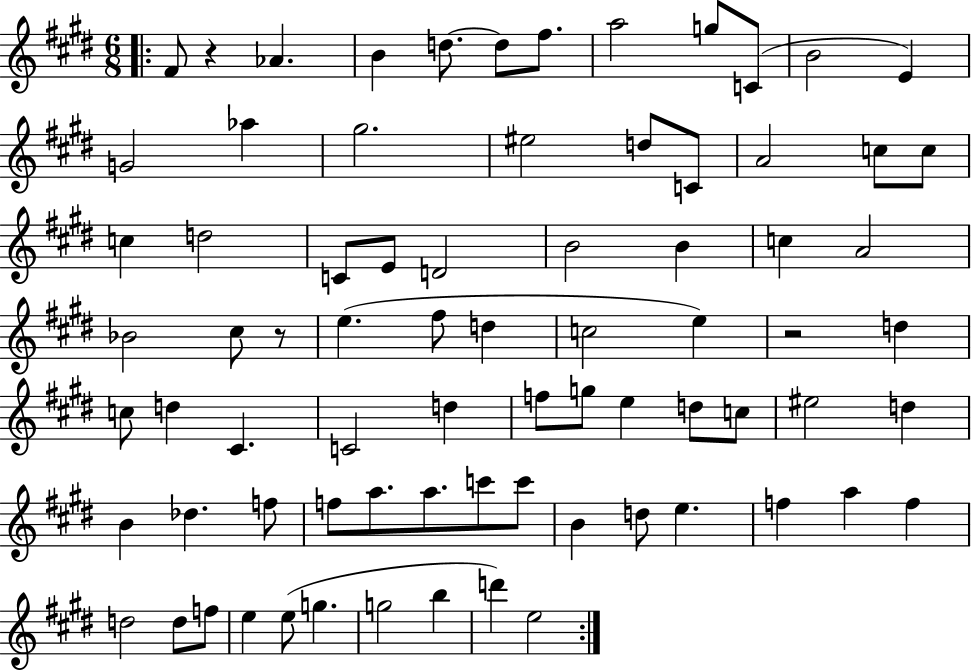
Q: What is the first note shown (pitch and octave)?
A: F#4